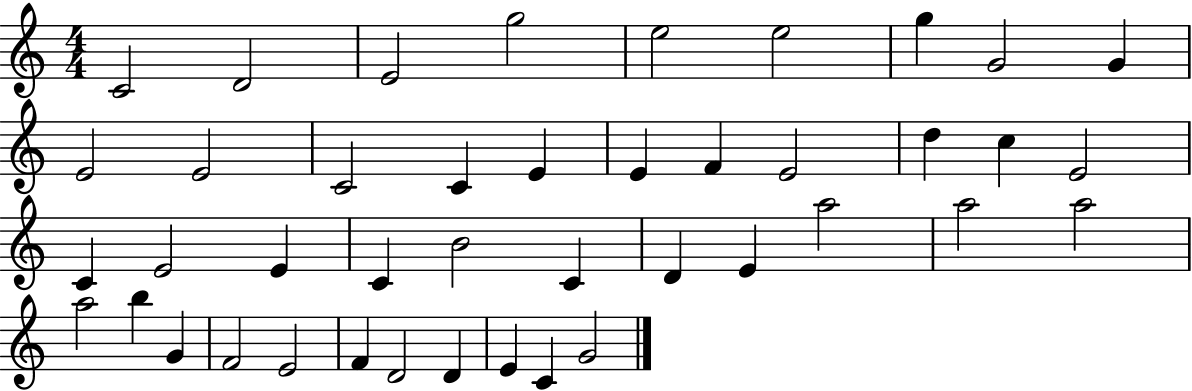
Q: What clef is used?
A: treble